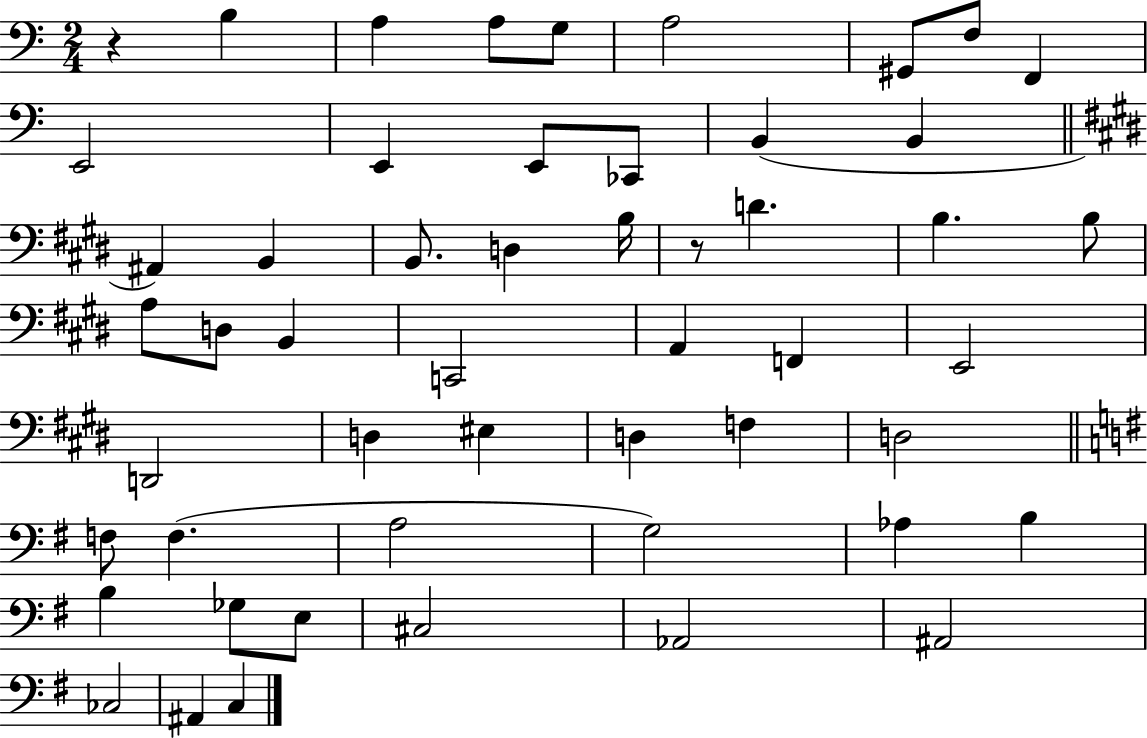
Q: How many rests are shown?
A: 2